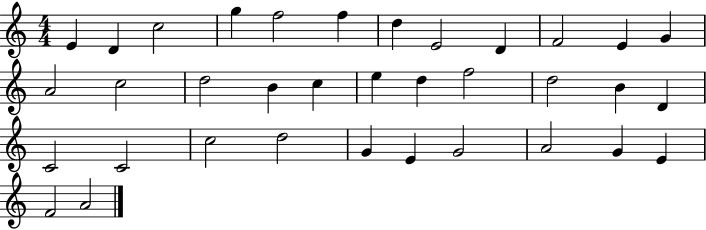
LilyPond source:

{
  \clef treble
  \numericTimeSignature
  \time 4/4
  \key c \major
  e'4 d'4 c''2 | g''4 f''2 f''4 | d''4 e'2 d'4 | f'2 e'4 g'4 | \break a'2 c''2 | d''2 b'4 c''4 | e''4 d''4 f''2 | d''2 b'4 d'4 | \break c'2 c'2 | c''2 d''2 | g'4 e'4 g'2 | a'2 g'4 e'4 | \break f'2 a'2 | \bar "|."
}